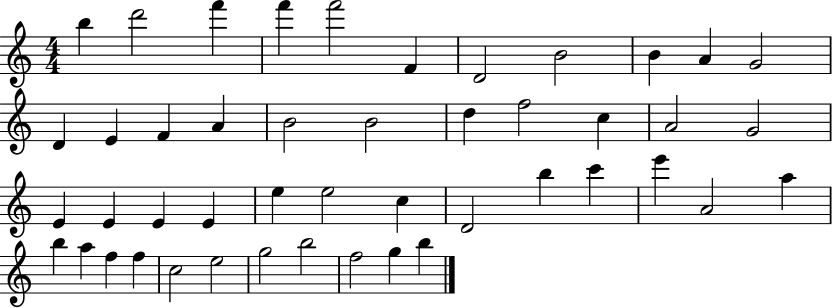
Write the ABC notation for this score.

X:1
T:
M:4/4
L:1/8
K:C
b2 d'4 f'2 | f'2 f'4 F2 | D4 B4 | B2 A2 G4 |
D2 E2 F2 A2 | B4 B4 | d2 f4 c2 | A4 G4 |
E2 E2 E2 E2 | e2 e4 c2 | D4 b2 c'2 | e'2 A4 a2 |
b2 a2 f2 f2 | c4 e4 | g4 b4 | f4 g2 b2 |]